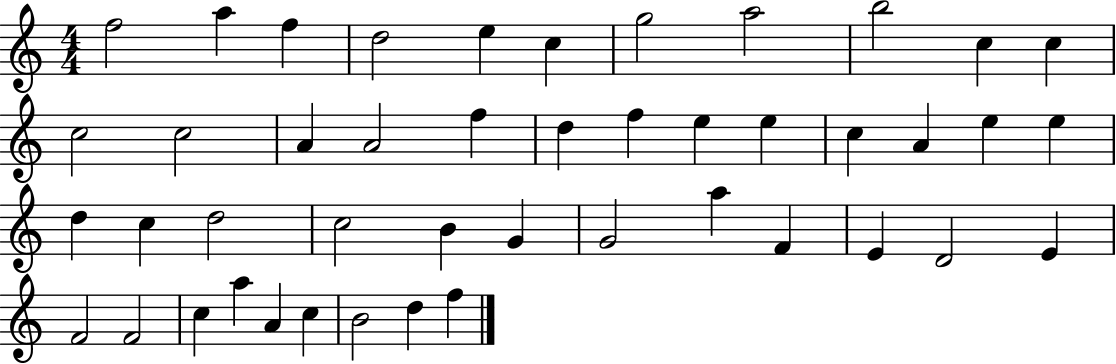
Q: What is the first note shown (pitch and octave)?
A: F5